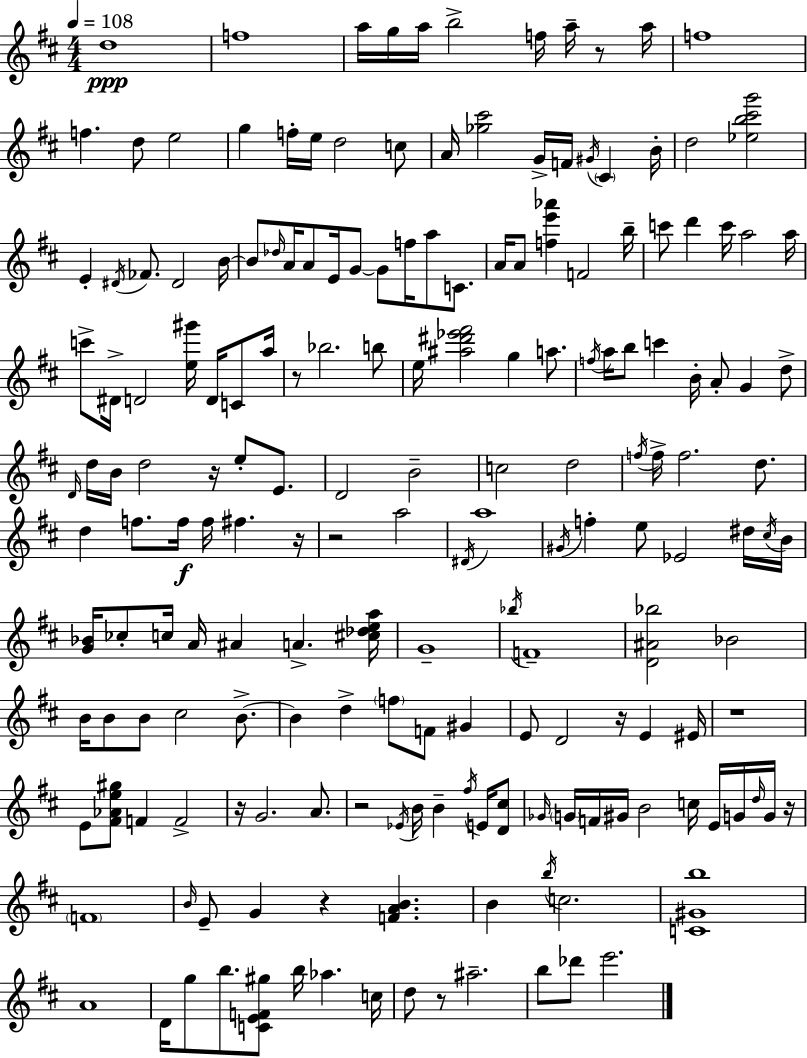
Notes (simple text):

D5/w F5/w A5/s G5/s A5/s B5/h F5/s A5/s R/e A5/s F5/w F5/q. D5/e E5/h G5/q F5/s E5/s D5/h C5/e A4/s [Gb5,C#6]/h G4/s F4/s {G#4/s} C#4/q B4/s D5/h [Eb5,B5,C#6,G6]/h E4/q {D#4/s} Fb4/e. D#4/h B4/s B4/e {Db5/s} A4/s A4/e E4/s G4/e G4/e F5/s A5/e C4/e. A4/s A4/e [F5,E6,Ab6]/q F4/h B5/s C6/e D6/q C6/s A5/h A5/s C6/e D#4/s D4/h [E5,G#6]/s D4/s C4/e A5/s R/e Bb5/h. B5/e E5/s [A#5,D#6,Eb6,F#6]/h G5/q A5/e. {F5/s} A5/s B5/e C6/q B4/s A4/e G4/q D5/e {D4/s} D5/s B4/s D5/h R/s E5/e E4/e. D4/h B4/h C5/h D5/h {F5/s} F5/s F5/h. D5/e. D5/q F5/e. F5/s F5/s F#5/q. R/s R/h A5/h {D#4/s} A5/w {G#4/s} F5/q E5/e Eb4/h D#5/s {C#5/s} B4/s [G4,Bb4]/s Cb5/e C5/s A4/s A#4/q A4/q. [C#5,Db5,E5,A5]/s G4/w {Bb5/s} F4/w [D4,A#4,Bb5]/h Bb4/h B4/s B4/e B4/e C#5/h B4/e. B4/q D5/q F5/e F4/e G#4/q E4/e D4/h R/s E4/q E#4/s R/w E4/e [F#4,Ab4,E5,G#5]/e F4/q F4/h R/s G4/h. A4/e. R/h {Eb4/s} B4/s B4/q {F#5/s} E4/s [D4,C#5]/e {Gb4/s} G4/s F4/s G#4/s B4/h C5/s E4/s G4/s {D5/s} G4/s R/s F4/w {B4/s} E4/e G4/q R/q [F4,A4,B4]/q. B4/q {B5/s} C5/h. [C4,G#4,B5]/w A4/w D4/s G5/e B5/e. [C4,E4,F4,G#5]/e B5/s Ab5/q. C5/s D5/e R/e A#5/h. B5/e Db6/e E6/h.